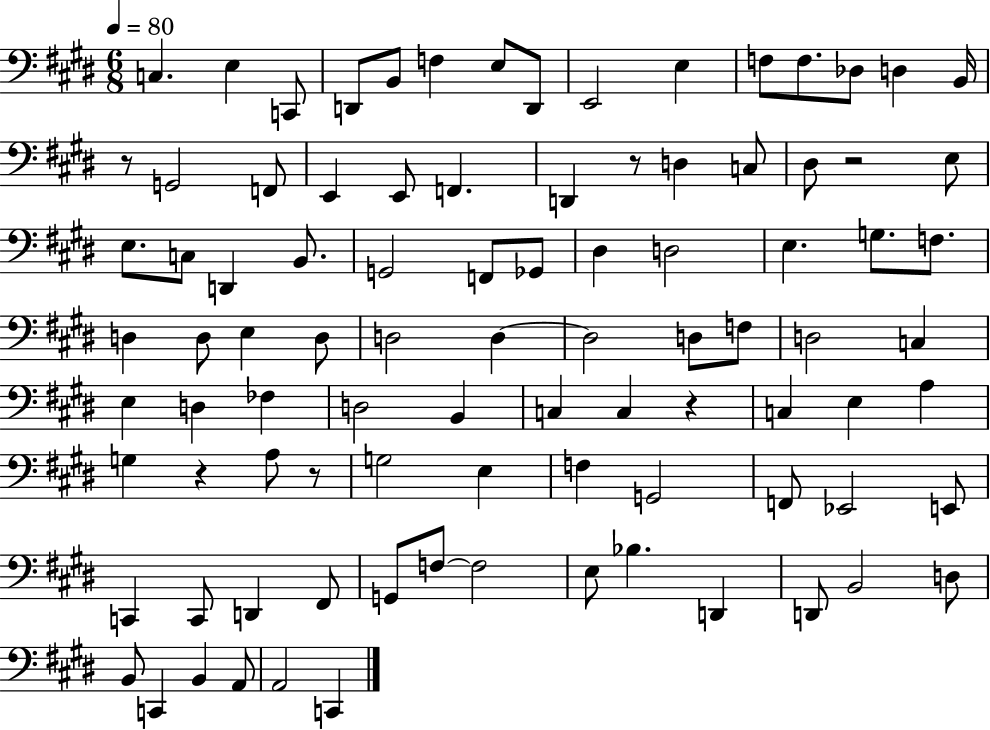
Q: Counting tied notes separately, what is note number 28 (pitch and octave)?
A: D2